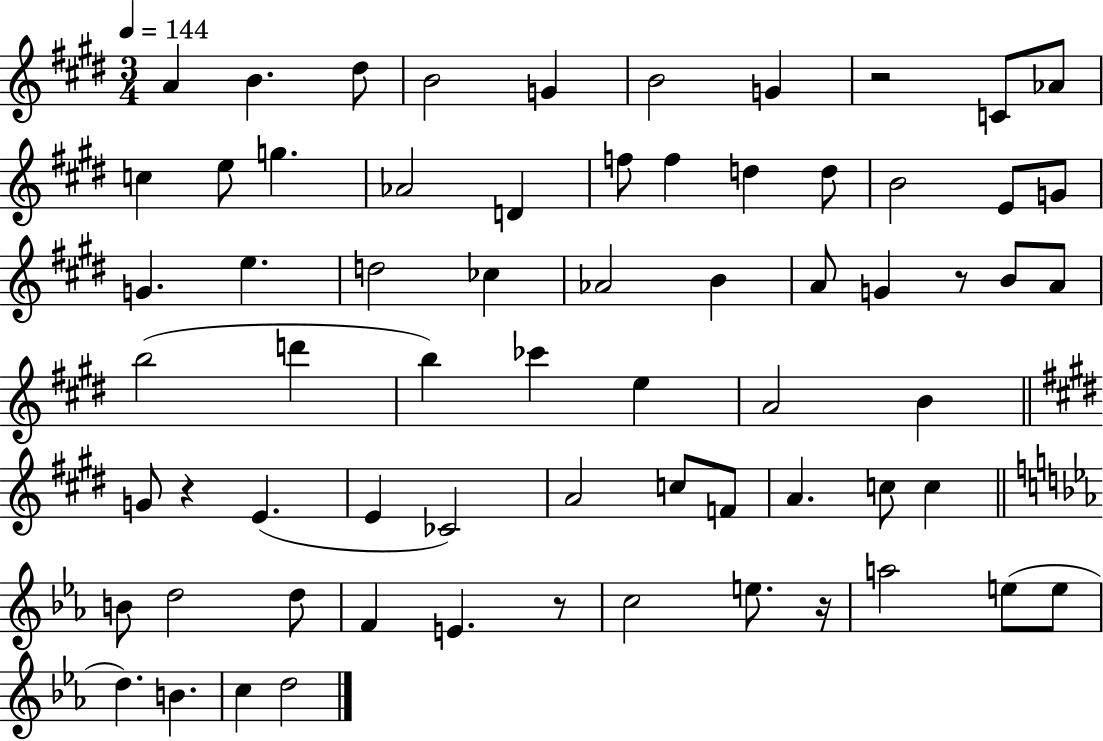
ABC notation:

X:1
T:
M:3/4
L:1/8
Q:1/4=144
K:E
A2 B3 d | B4 =G2 | B4 =G2 | z4 =C _A |
=c2 e =g3 | _A4 =D2 | =f =f2 =d2 =d | B4 E =G |
=G3 e3 | =d4 _c2 | _A4 B2 | A =G2 z B A |
(b4 =d'2 | b2) _c'2 e2 | A4 B2 ||
K:E
=G z2 (E3 | E2 _C4) | A4 =c =F | A3 =c =c2 ||
K:Eb
=B d4 d | F2 =E3 z | c4 =e3/2 z/2 | =a4 (=e =e |
d3) =B3 | c2 d4 |]